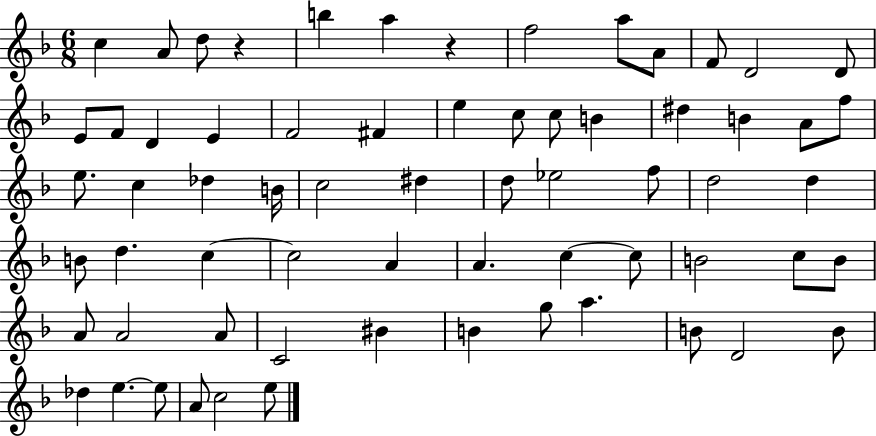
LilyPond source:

{
  \clef treble
  \numericTimeSignature
  \time 6/8
  \key f \major
  c''4 a'8 d''8 r4 | b''4 a''4 r4 | f''2 a''8 a'8 | f'8 d'2 d'8 | \break e'8 f'8 d'4 e'4 | f'2 fis'4 | e''4 c''8 c''8 b'4 | dis''4 b'4 a'8 f''8 | \break e''8. c''4 des''4 b'16 | c''2 dis''4 | d''8 ees''2 f''8 | d''2 d''4 | \break b'8 d''4. c''4~ | c''2 a'4 | a'4. c''4~ c''8 | b'2 c''8 b'8 | \break a'8 a'2 a'8 | c'2 bis'4 | b'4 g''8 a''4. | b'8 d'2 b'8 | \break des''4 e''4.~ e''8 | a'8 c''2 e''8 | \bar "|."
}